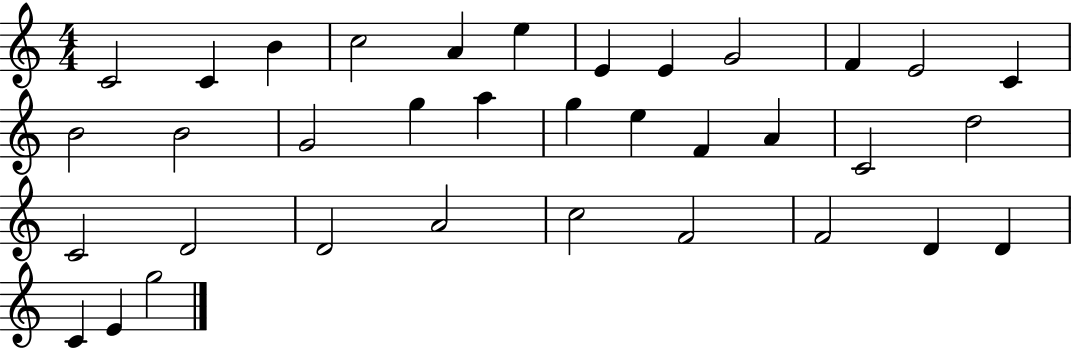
{
  \clef treble
  \numericTimeSignature
  \time 4/4
  \key c \major
  c'2 c'4 b'4 | c''2 a'4 e''4 | e'4 e'4 g'2 | f'4 e'2 c'4 | \break b'2 b'2 | g'2 g''4 a''4 | g''4 e''4 f'4 a'4 | c'2 d''2 | \break c'2 d'2 | d'2 a'2 | c''2 f'2 | f'2 d'4 d'4 | \break c'4 e'4 g''2 | \bar "|."
}